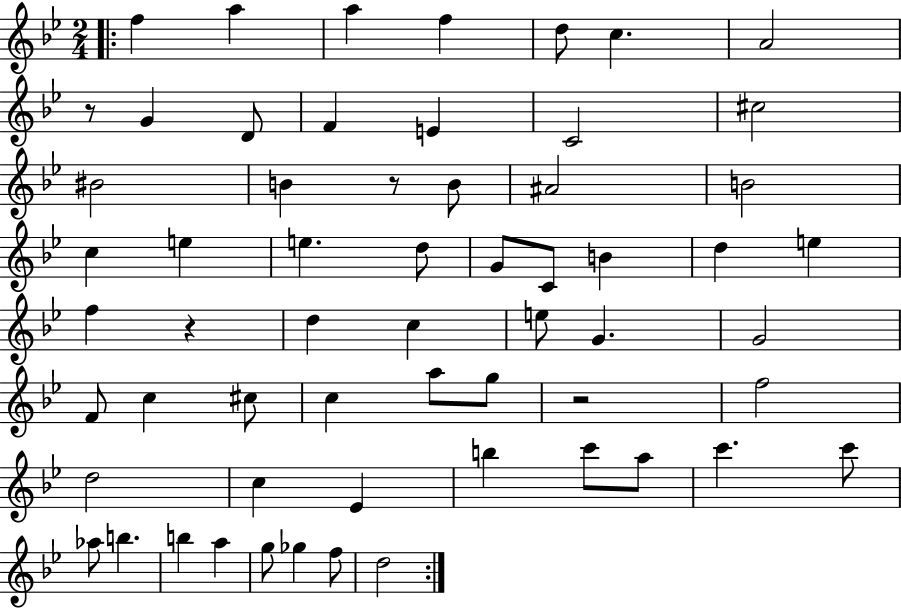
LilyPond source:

{
  \clef treble
  \numericTimeSignature
  \time 2/4
  \key bes \major
  \repeat volta 2 { \bar ".|:" f''4 a''4 | a''4 f''4 | d''8 c''4. | a'2 | \break r8 g'4 d'8 | f'4 e'4 | c'2 | cis''2 | \break bis'2 | b'4 r8 b'8 | ais'2 | b'2 | \break c''4 e''4 | e''4. d''8 | g'8 c'8 b'4 | d''4 e''4 | \break f''4 r4 | d''4 c''4 | e''8 g'4. | g'2 | \break f'8 c''4 cis''8 | c''4 a''8 g''8 | r2 | f''2 | \break d''2 | c''4 ees'4 | b''4 c'''8 a''8 | c'''4. c'''8 | \break aes''8 b''4. | b''4 a''4 | g''8 ges''4 f''8 | d''2 | \break }
}